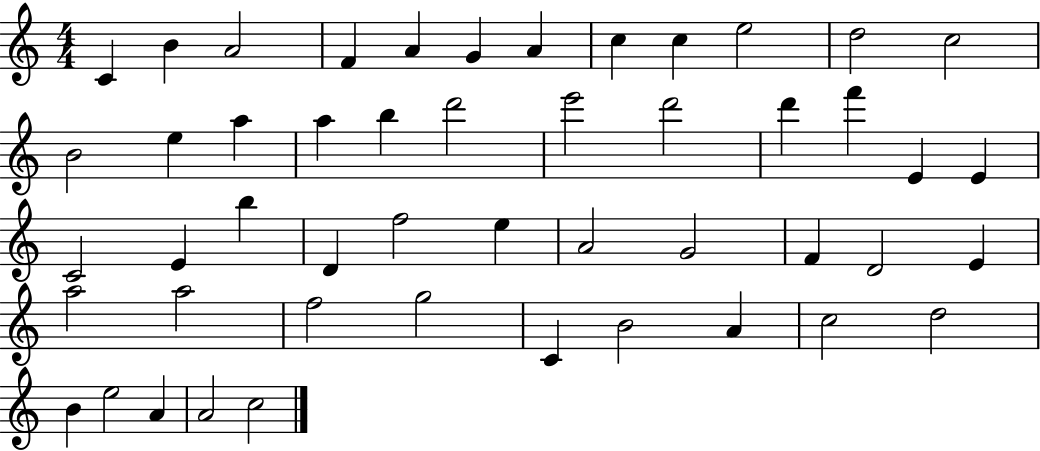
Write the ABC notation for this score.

X:1
T:
M:4/4
L:1/8
K:C
C2 B2 A4 | F2 A2 G2 A2 | c2 c2 e4 | d4 c4 |
B4 e2 a2 | a2 b2 d'4 | e'4 d'4 | d'2 f'2 E2 E2 |
C4 E2 b2 | D2 f4 e2 | A4 G4 | F2 D4 E2 |
a4 a4 | f4 g4 | C2 B4 A2 | c4 d4 |
B2 e4 A2 | A4 c4 |]